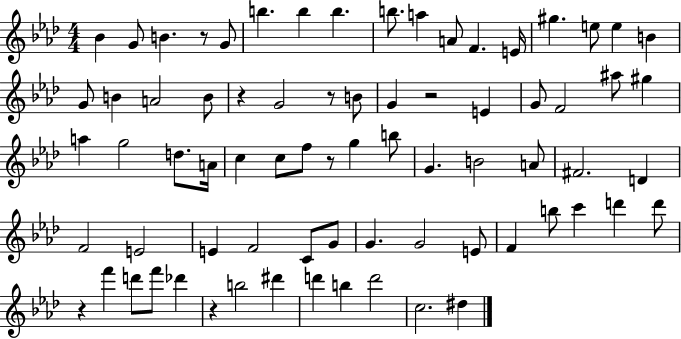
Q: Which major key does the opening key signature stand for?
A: Ab major